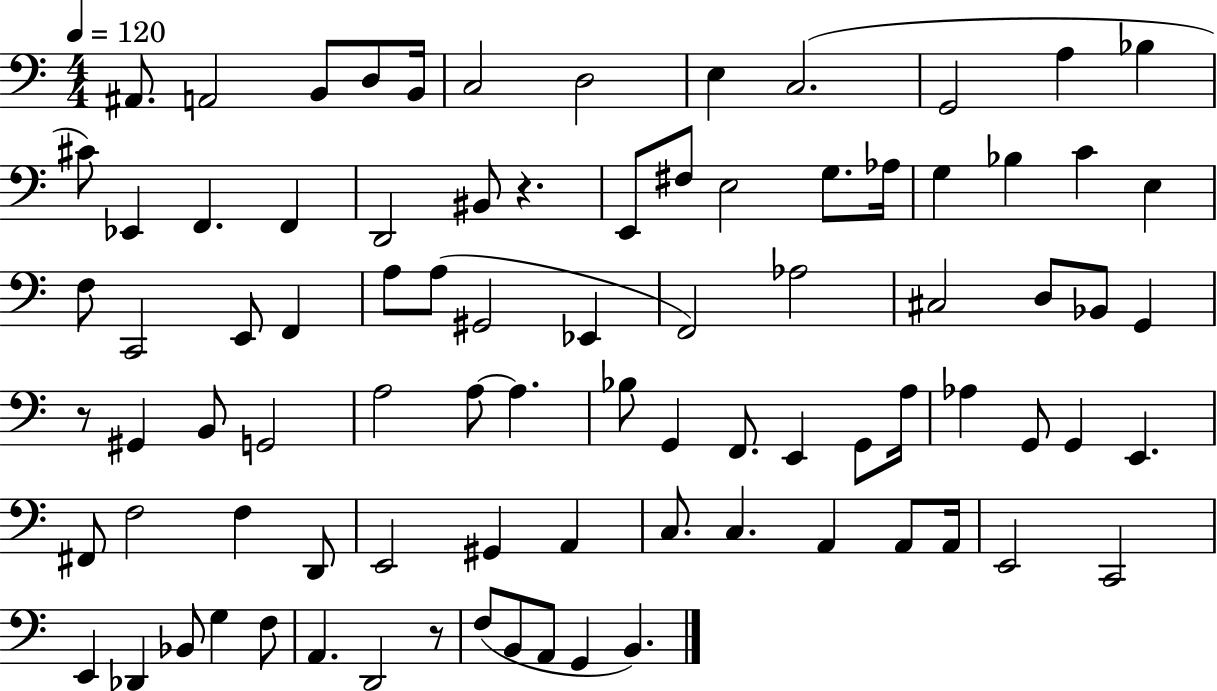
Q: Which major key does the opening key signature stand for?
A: C major